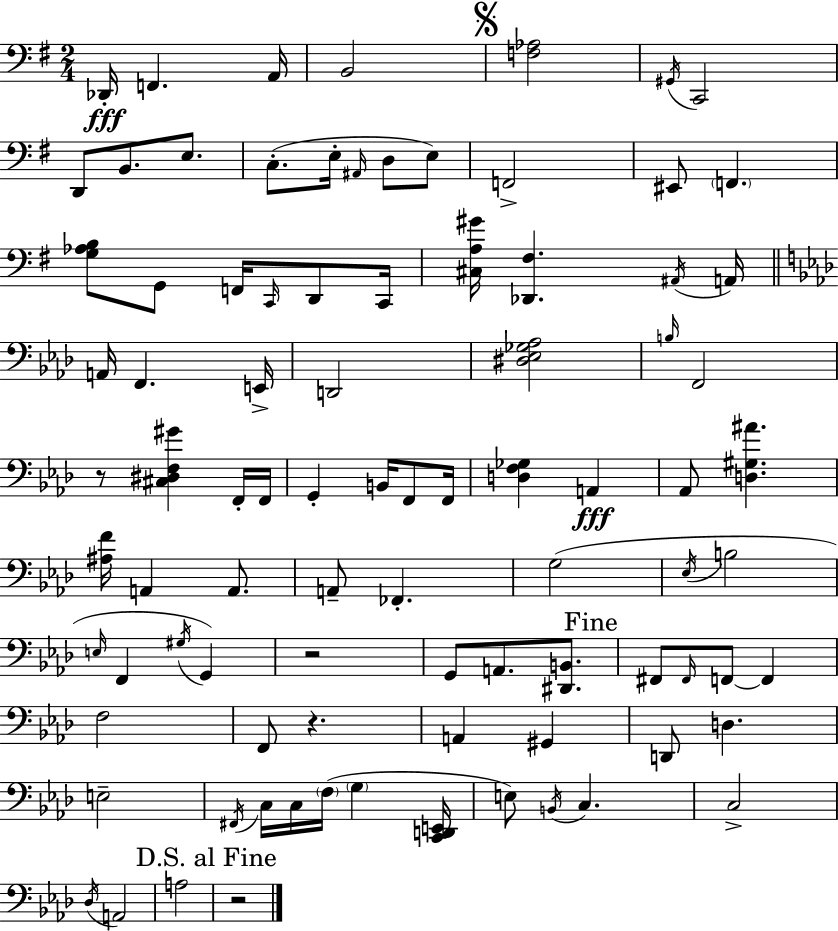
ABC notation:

X:1
T:
M:2/4
L:1/8
K:G clef=bass
!fff!._D,,/2 =F,,3 A,,/2 | B,,4 !segno!| [=F,_A,]4 | {/^G,,/2} C,,4 |
D,, B,,3/2 E,3/2 | (.C,3/2 .E,/2 {^A,,/2} D, E,) | !accent!=F,,4 | ^E,, =F,,3 |
[G,_A,B,] G,, =F,,/2 {C,,/2} D,, C,,/2 | [^C,A,^G]/2 [_D,,F,]3 {/^A,,/2} =A,,/2 ||
K:Fm clef=bass
=A,,/2 F,,3 !accent!=E,,/2 | =D,,4 | [^D,E,_G,A,]4 | {=B,/2} F,,4 |
z [^C,^D,F,^G]2 .F,,/2 F,,/2 | .G,,2 =B,,/2 F,, F,,/2 | [=D,F,_G,]2 !fff!=A,,2 | A,, [=D,^G,^A]3 |
[^A,F]/2 =A,,2 =A,,3/2 | !tenuto!=A,, ._F,,3 | (G,4 | {/E,/2} =B,4 |
{=E,/2} F,,2 {/^G,/2} =G,,2) | z4 | G,, =A,,3/2 [^D,,=B,,]3/2 "^Fine"| ^F,, {^F,,/2} =F,,- =F,,2 |
F,4 | F,, z3 | =A,,2 ^G,,2 | =D,, =D,3 |
!tenuto!=E,4 | {/^F,,/2} C,/2 C,/2 (=F,/2 G,2 [C,,=D,,=E,,]/2 | =E,) {/=B,,/2} C,3 | !accent!C,4 |
{/D,/2} =A,,4 | =A,4 | z4 "^D.S. al Fine"|]